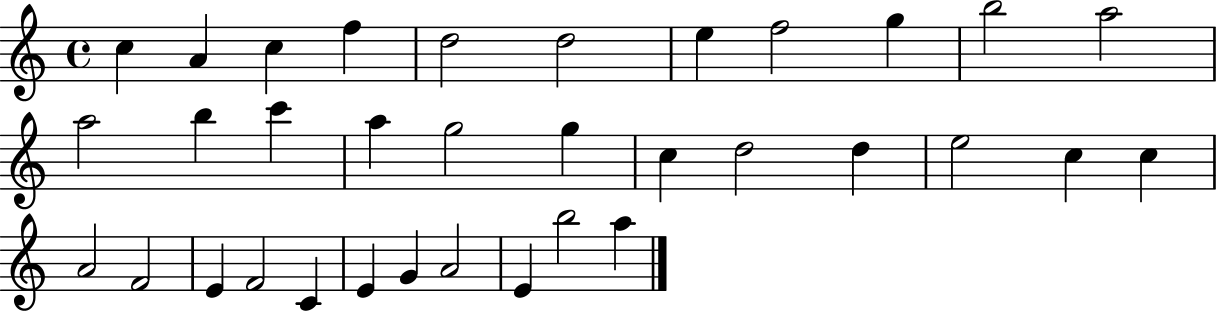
{
  \clef treble
  \time 4/4
  \defaultTimeSignature
  \key c \major
  c''4 a'4 c''4 f''4 | d''2 d''2 | e''4 f''2 g''4 | b''2 a''2 | \break a''2 b''4 c'''4 | a''4 g''2 g''4 | c''4 d''2 d''4 | e''2 c''4 c''4 | \break a'2 f'2 | e'4 f'2 c'4 | e'4 g'4 a'2 | e'4 b''2 a''4 | \break \bar "|."
}